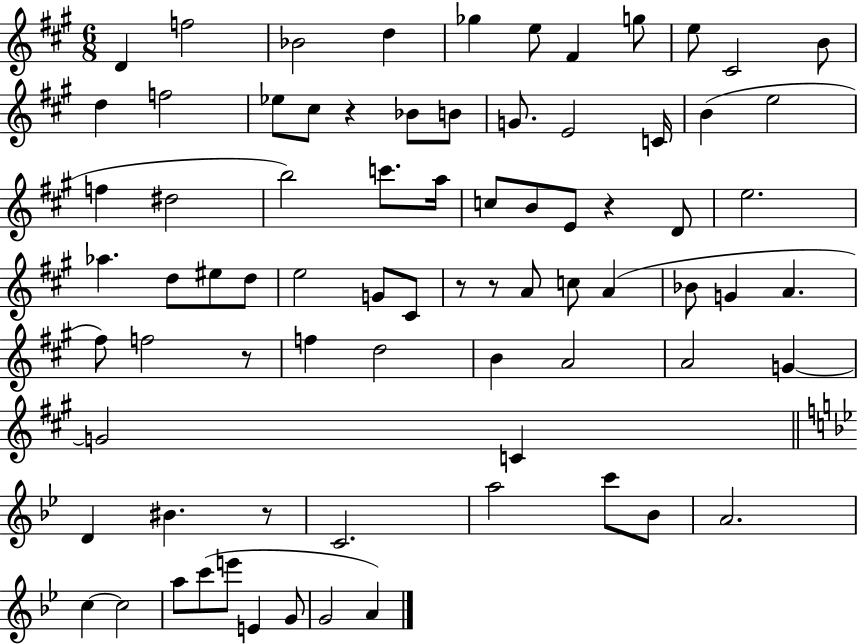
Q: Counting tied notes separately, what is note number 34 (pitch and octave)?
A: D5